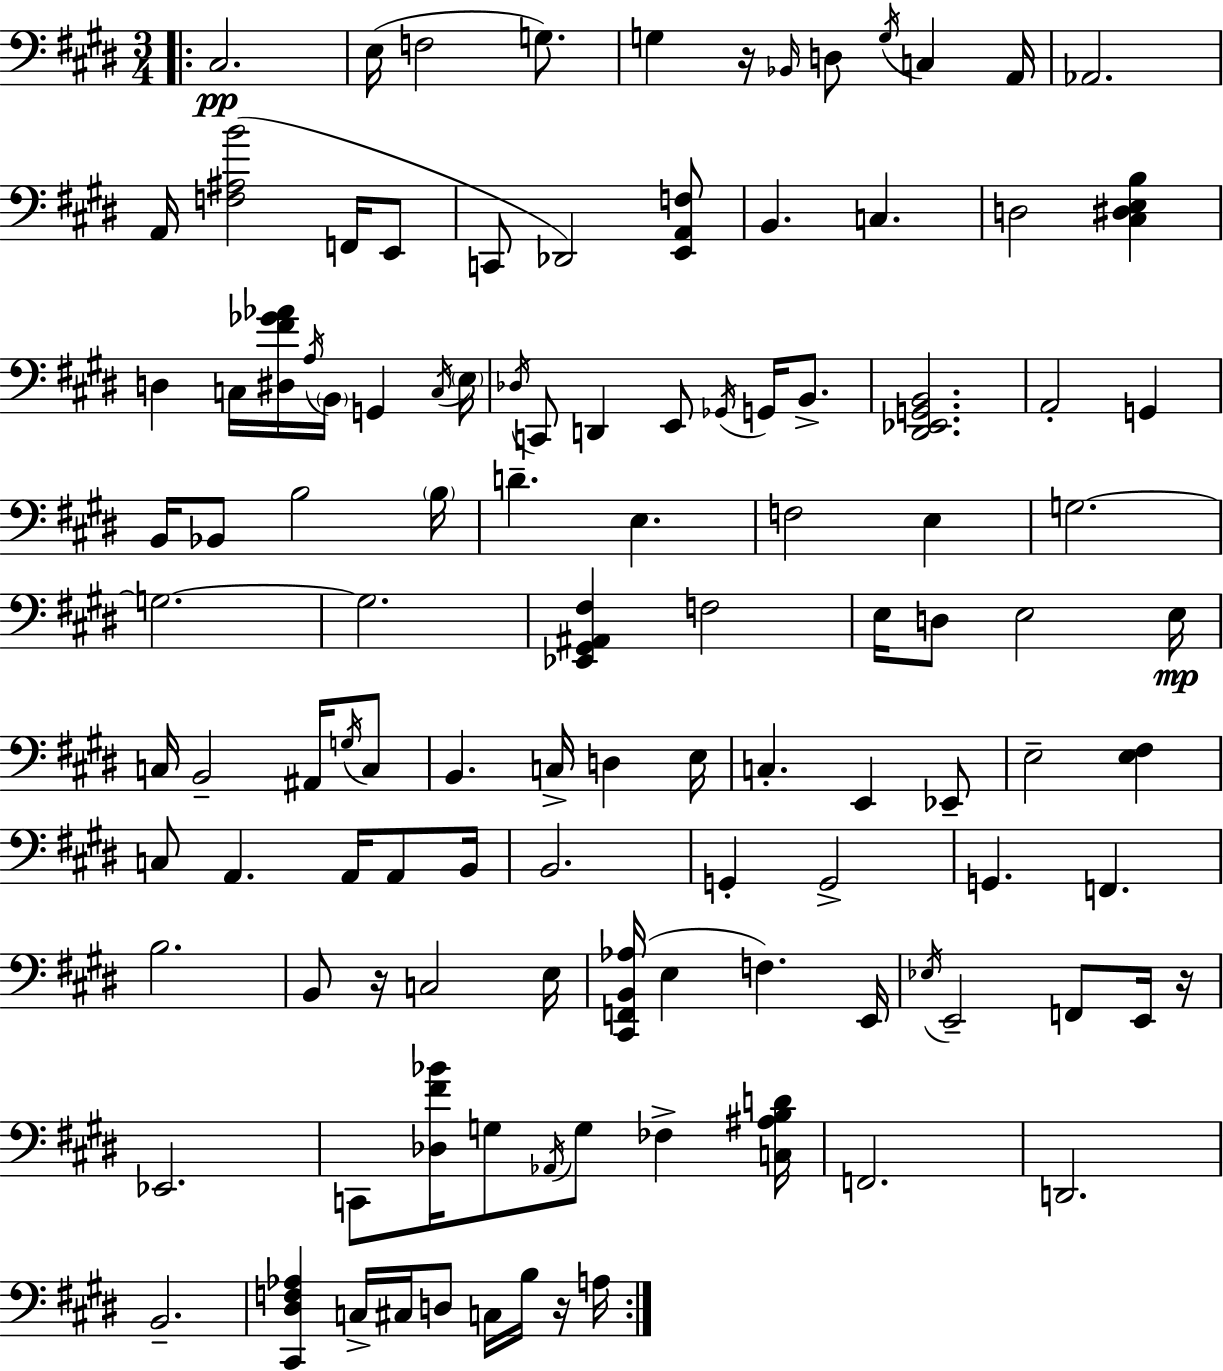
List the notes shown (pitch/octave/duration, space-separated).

C#3/h. E3/s F3/h G3/e. G3/q R/s {Bb2/s} D3/e {G3/s} C3/q A2/s Ab2/h. A2/s [F3,A#3,B4]/h F2/s E2/e C2/e Db2/h [E2,A2,F3]/e B2/q. C3/q. D3/h [C#3,D#3,E3,B3]/q D3/q C3/s [D#3,F#4,Gb4,Ab4]/s {A3/s} B2/s G2/q {C3/s} E3/s {Db3/s} C2/e D2/q E2/e {Gb2/s} G2/s B2/e. [D#2,Eb2,G2,B2]/h. A2/h G2/q B2/s Bb2/e B3/h B3/s D4/q. E3/q. F3/h E3/q G3/h. G3/h. G3/h. [Eb2,G#2,A#2,F#3]/q F3/h E3/s D3/e E3/h E3/s C3/s B2/h A#2/s {G3/s} C3/e B2/q. C3/s D3/q E3/s C3/q. E2/q Eb2/e E3/h [E3,F#3]/q C3/e A2/q. A2/s A2/e B2/s B2/h. G2/q G2/h G2/q. F2/q. B3/h. B2/e R/s C3/h E3/s [C#2,F2,B2,Ab3]/s E3/q F3/q. E2/s {Eb3/s} E2/h F2/e E2/s R/s Eb2/h. C2/e [Db3,F#4,Bb4]/s G3/e {Ab2/s} G3/e Fb3/q [C3,A#3,B3,D4]/s F2/h. D2/h. B2/h. [C#2,D#3,F3,Ab3]/q C3/s C#3/s D3/e C3/s B3/s R/s A3/s